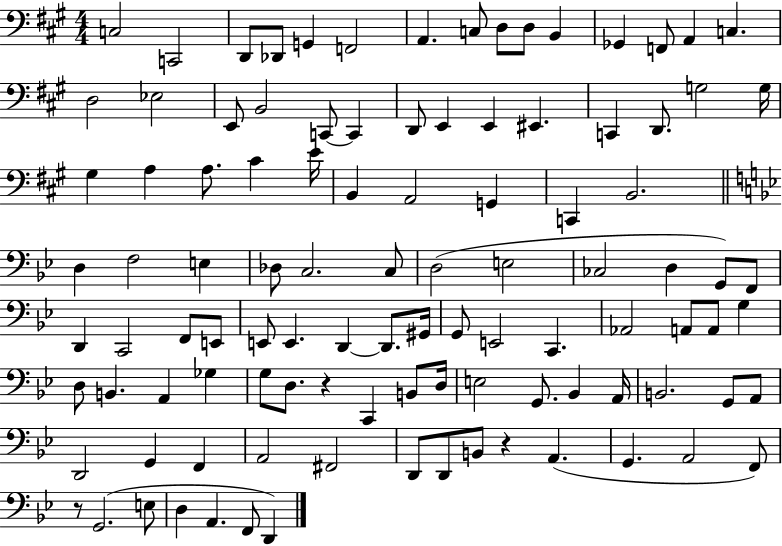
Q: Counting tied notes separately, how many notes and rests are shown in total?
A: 104